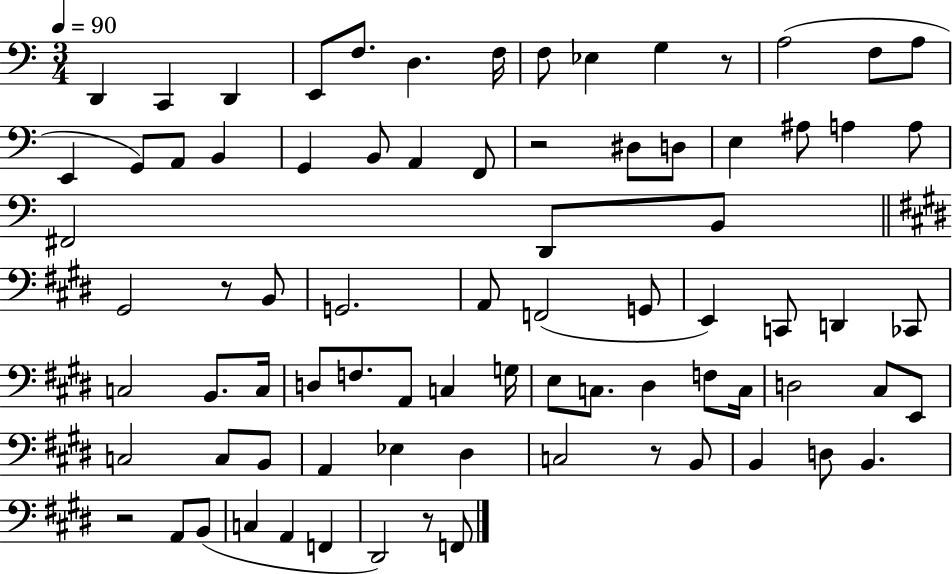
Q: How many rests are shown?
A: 6